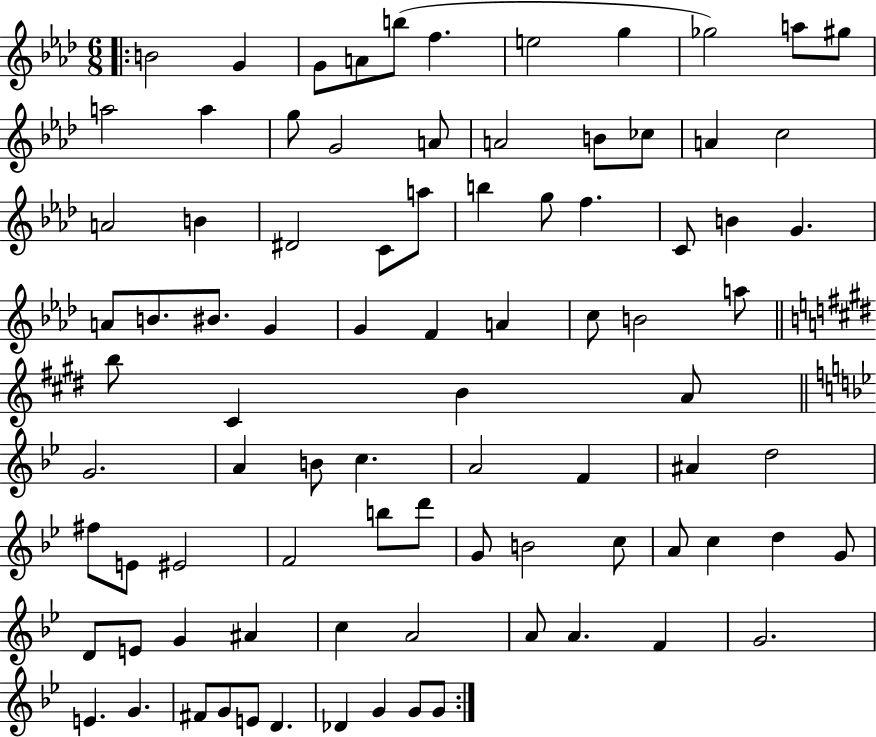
B4/h G4/q G4/e A4/e B5/e F5/q. E5/h G5/q Gb5/h A5/e G#5/e A5/h A5/q G5/e G4/h A4/e A4/h B4/e Cb5/e A4/q C5/h A4/h B4/q D#4/h C4/e A5/e B5/q G5/e F5/q. C4/e B4/q G4/q. A4/e B4/e. B#4/e. G4/q G4/q F4/q A4/q C5/e B4/h A5/e B5/e C#4/q B4/q A4/e G4/h. A4/q B4/e C5/q. A4/h F4/q A#4/q D5/h F#5/e E4/e E#4/h F4/h B5/e D6/e G4/e B4/h C5/e A4/e C5/q D5/q G4/e D4/e E4/e G4/q A#4/q C5/q A4/h A4/e A4/q. F4/q G4/h. E4/q. G4/q. F#4/e G4/e E4/e D4/q. Db4/q G4/q G4/e G4/e